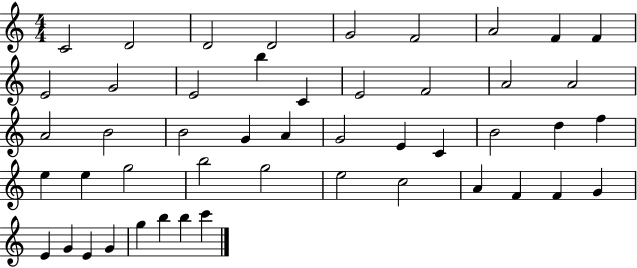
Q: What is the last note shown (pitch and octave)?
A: C6